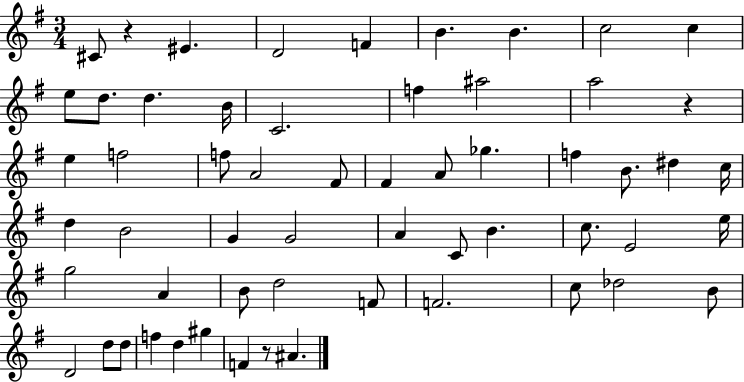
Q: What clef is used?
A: treble